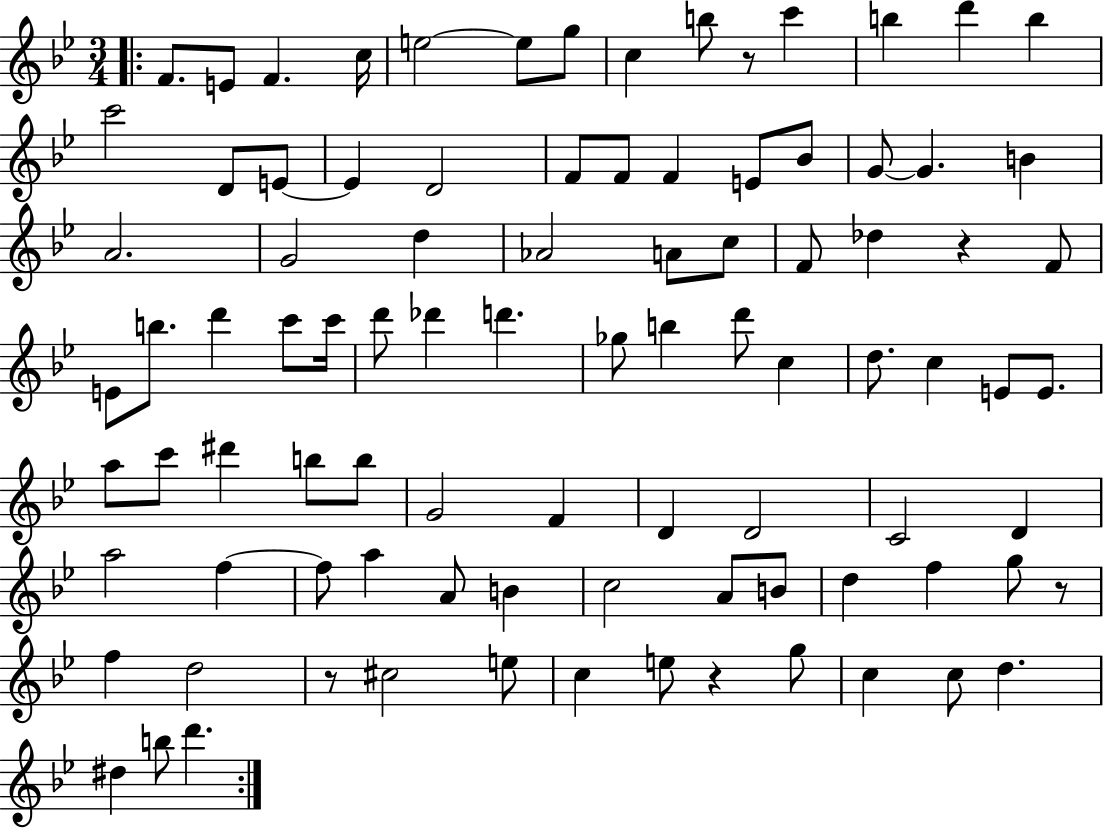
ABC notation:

X:1
T:
M:3/4
L:1/8
K:Bb
|: F3/2 =E F3 c/2 | =e4- =e g | c2 =b z c'2 | =b2 d'2 =b2 |
c'4 D =E- | =E2 D4 | F F F2 =E B | G- G3 =B2 |
A6 | G4 d2 | _A4 =A c | F _d2 z2 F |
=E =b3/2 d'2 c' c'/2 | d' _d'2 =d'3 | _g =b2 d' c2 | d3/2 c2 =E =E3/2 |
a c' ^d'2 =b =b | G4 F2 | D2 D4 | C4 D2 |
a4 f2- | f a2 A =B2 | c4 A =B | d2 f2 g z |
f2 d4 | z ^c4 =e | c2 =e z2 g | c2 c d3 |
^d2 =b =d'3 :|